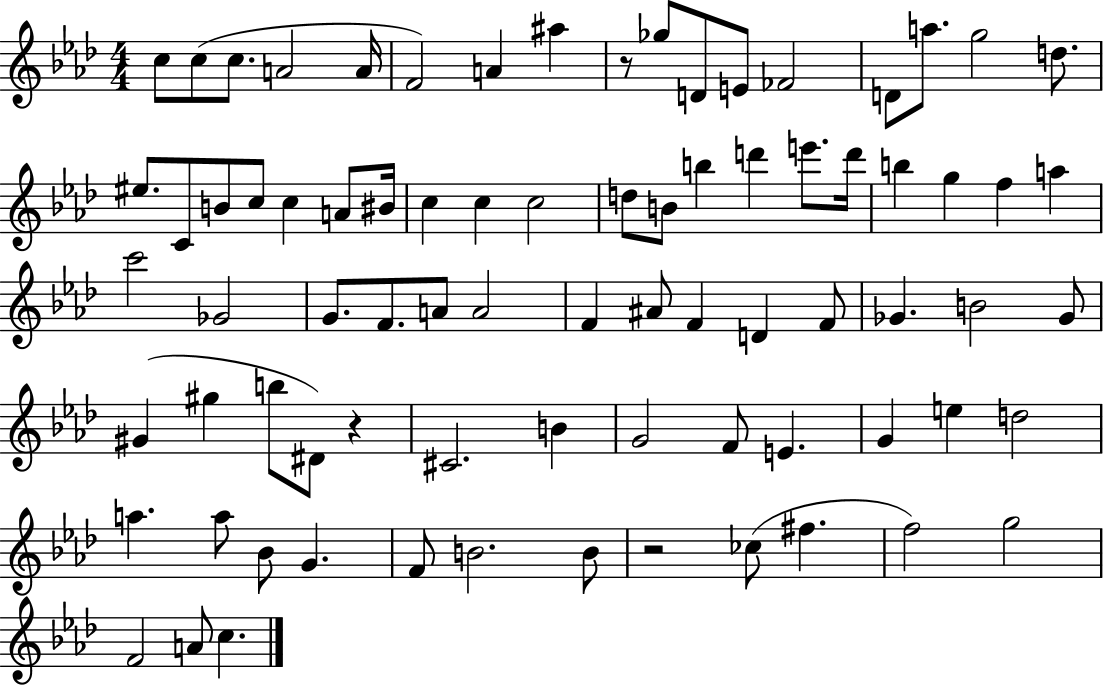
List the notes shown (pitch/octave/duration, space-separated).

C5/e C5/e C5/e. A4/h A4/s F4/h A4/q A#5/q R/e Gb5/e D4/e E4/e Fb4/h D4/e A5/e. G5/h D5/e. E#5/e. C4/e B4/e C5/e C5/q A4/e B#4/s C5/q C5/q C5/h D5/e B4/e B5/q D6/q E6/e. D6/s B5/q G5/q F5/q A5/q C6/h Gb4/h G4/e. F4/e. A4/e A4/h F4/q A#4/e F4/q D4/q F4/e Gb4/q. B4/h Gb4/e G#4/q G#5/q B5/e D#4/e R/q C#4/h. B4/q G4/h F4/e E4/q. G4/q E5/q D5/h A5/q. A5/e Bb4/e G4/q. F4/e B4/h. B4/e R/h Cb5/e F#5/q. F5/h G5/h F4/h A4/e C5/q.